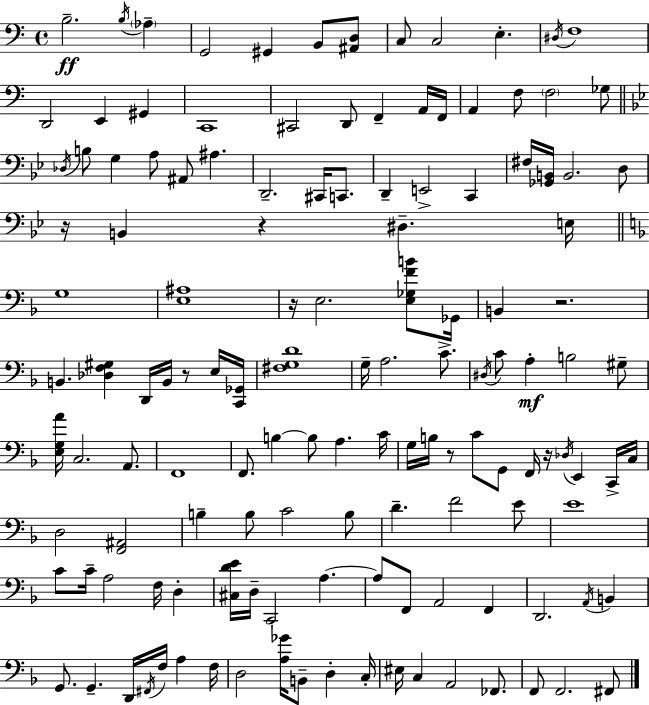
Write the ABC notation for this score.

X:1
T:
M:C
L:1/8
K:C clef=bass
!ff!!tenuto!B,6 {/B,/2} !tenuto!_A,2 | G,,4 ^G,,2 B,, [^A,,D,] | C, C,4 .E,3 | {/^D,/2} F,8 |
D,,4 E,,2 ^G,,2 | C,,8 | ^C,,4 D,, !tenuto!F,,2 A,,/2 F,,/2 | A,,2 F, F,4 _G, ||
K:Bb clef=bass
{/_D,/2} =B, G,2 A, ^A,, ^A,3 | !tenuto!D,,6 ^C,,/2 =C,,3/2 | !tenuto!D,,2 !accent!=E,,4 C,,2 | ^F,/2 [_G,,=B,,]/2 =B,,6 D, |
z/2 =B,,2 z2 !tenuto!^D,3 =E,/2 ||
K:Dm clef=bass
G,8 | [E,^A,]8 | z/2 E,6 [E,_G,F=B] _G,,/2 | =B,,2 z6 |
=B,,3 [_D,F,^G,]2 =D,,/2 =B,,/2 z E,/2 [C,,_G,,]/2 | [^F,G,D]8 | !tenuto!G,/2 A,6 !accent!C3/2 | {/^D,/2} C !mf!.A,2 =B,4 !tenuto!^G, |
[E,G,A]/2 C,6 A,,3/2 | F,,8 | F,,3/2 =B,2- =B, A,3 C/2 | G,/2 =B,/2 z C G,, F,,/2 z/2 {/_D,/2} E,,2 !accent!C,,/2 C,/2 |
D,4 [F,,^A,,]4 | !tenuto!=B,2 =B, C4 =B, | !tenuto!D3 F4 E | E8 |
C !tenuto!C/2 A,4 F,/2 .D,2 | [^C,DE]/2 !tenuto!D,/2 =C,,4 A,3- | A, F,, A,,4 F,,2 | D,,6 {/A,,/2} =B,,2 |
G,,3/2 !tenuto!G,,3 D,,/2 {/^F,,/2} =F,/2 A,2 =F,/2 | D,4 [A,_G]/2 !tenuto!=B,, .D,2 .C,/2 | ^E,/2 C,2 A,,4 _F,,3/2 | F,, F,,6 ^F,, |]